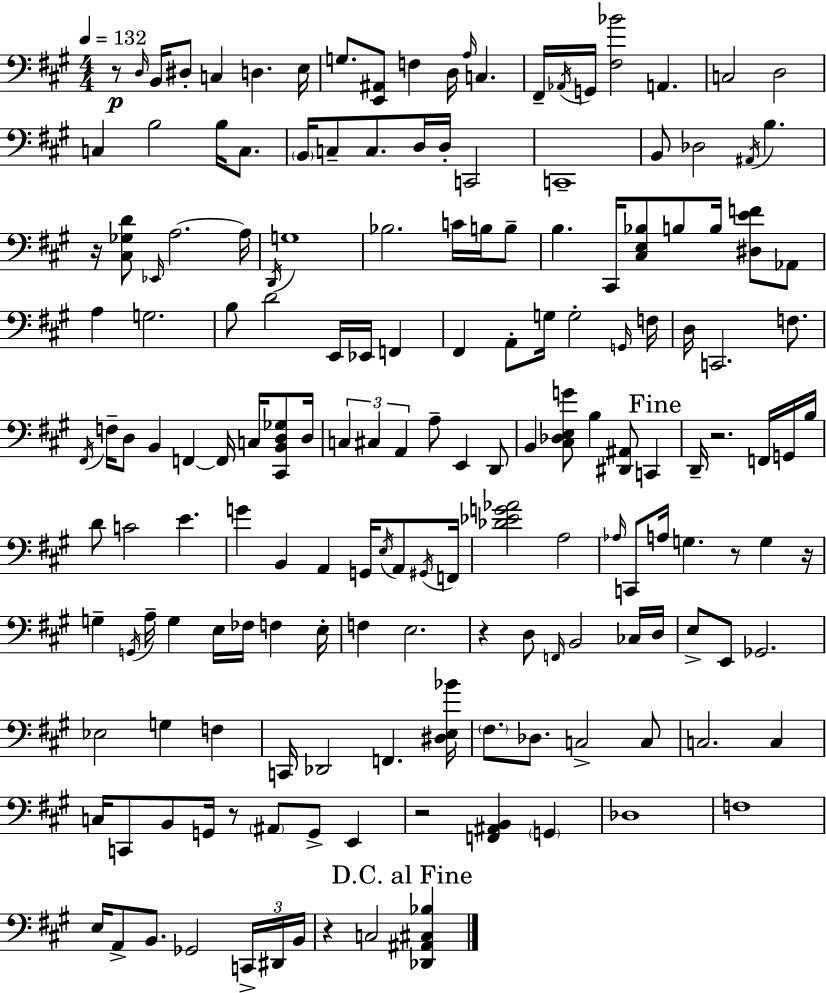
{
  \clef bass
  \numericTimeSignature
  \time 4/4
  \key a \major
  \tempo 4 = 132
  r8\p \grace { d16 } b,16 dis8-. c4 d4. e16 | g8. <e, ais,>8 f4 d16 \grace { a16 } c4. | fis,16-- \acciaccatura { aes,16 } g,16 <fis bes'>2 a,4. | c2 d2 | \break c4 b2 b16 c8. | \parenthesize b,16 c8-- c8. d16 d16-. c,2 | c,1-- | b,8 des2 \acciaccatura { ais,16 } b4. | \break r16 <cis ges d'>8 \grace { ees,16 } a2.~ a16 | \acciaccatura { d,16 } g1 | bes2. c'16 b16 b8-- | b4. cis,16 <cis e bes>8 b8 b16 <dis e' f'>8 aes,8 | \break a4 g2. | b8 d'2 e,16 ees,16 f,4 | fis,4 a,8-. g16 g2-. \grace { g,16 } f16 | d16 c,2. f8. | \break \acciaccatura { fis,16 } f16-- d8 b,4 f,4~ f,16 c16 <cis, b, d ges>8 d16 | \tuplet 3/2 { c4 cis4 a,4 } a8-- e,4 d,8 | b,4 <cis des e g'>8 b4 <dis, ais,>8 c,4 | \once \override Score.RehearsalMark.break-visibility = #begin-of-line-invisible \once \override Score.RehearsalMark.self-alignment-X = #RIGHT \mark "Fine" d,16-- r2. f,16 g,16 b16 | \break d'8 c'2 e'4. | g'4 b,4 a,4 g,16 \acciaccatura { e16 } a,8 \acciaccatura { gis,16 } f,16 | <des' ees' g' aes'>2 a2 | \grace { aes16 } c,8 a16 g4. r8 g4 r16 | \break g4-- \acciaccatura { g,16 } a16-- g4 e16 fes16 f4 e16-. | f4 e2. | r4 d8 \grace { f,16 } b,2 ces16 d16 | e8-> e,8 ges,2. | \break ees2 g4 f4 | c,16 des,2 f,4. <dis e bes'>16 | \parenthesize fis8. des8. c2-> c8 | c2. c4 | \break c16 c,8 b,8 g,16 r8 \parenthesize ais,8 g,8-> e,4 | r2 <f, ais, b,>4 \parenthesize g,4 | des1 | f1 | \break e16 a,8-> b,8. ges,2 \tuplet 3/2 { c,16-> dis,16 b,16 } | r4 c2 <des, ais, cis bes>4 | \once \override Score.RehearsalMark.break-visibility = #begin-of-line-invisible \once \override Score.RehearsalMark.self-alignment-X = #RIGHT \mark "D.C. al Fine" \bar "|."
}